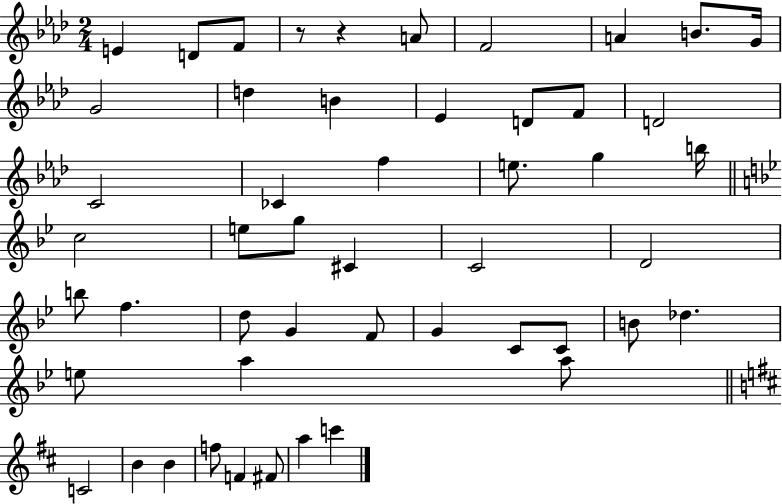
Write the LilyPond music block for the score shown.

{
  \clef treble
  \numericTimeSignature
  \time 2/4
  \key aes \major
  e'4 d'8 f'8 | r8 r4 a'8 | f'2 | a'4 b'8. g'16 | \break g'2 | d''4 b'4 | ees'4 d'8 f'8 | d'2 | \break c'2 | ces'4 f''4 | e''8. g''4 b''16 | \bar "||" \break \key g \minor c''2 | e''8 g''8 cis'4 | c'2 | d'2 | \break b''8 f''4. | d''8 g'4 f'8 | g'4 c'8 c'8 | b'8 des''4. | \break e''8 a''4 a''8 | \bar "||" \break \key d \major c'2 | b'4 b'4 | f''8 f'4 fis'8 | a''4 c'''4 | \break \bar "|."
}